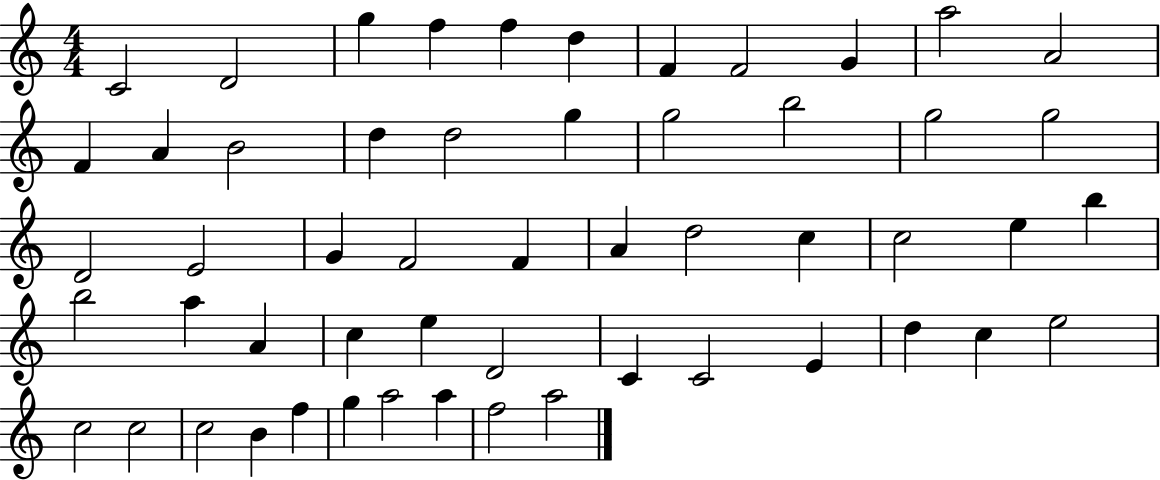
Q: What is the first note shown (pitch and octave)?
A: C4